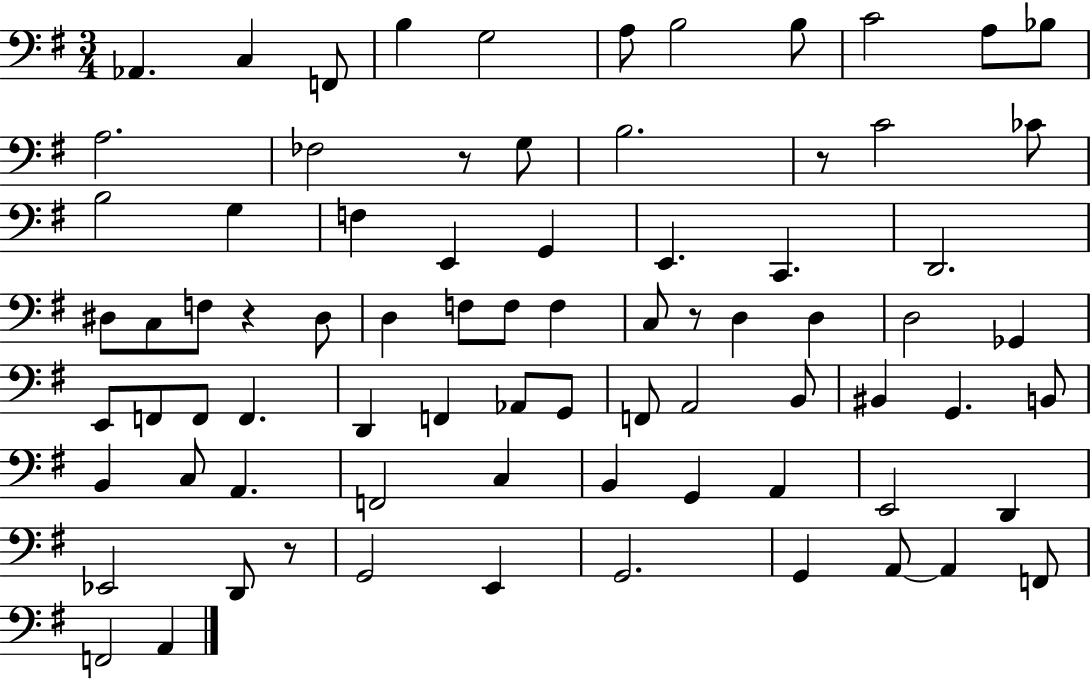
{
  \clef bass
  \numericTimeSignature
  \time 3/4
  \key g \major
  aes,4. c4 f,8 | b4 g2 | a8 b2 b8 | c'2 a8 bes8 | \break a2. | fes2 r8 g8 | b2. | r8 c'2 ces'8 | \break b2 g4 | f4 e,4 g,4 | e,4. c,4. | d,2. | \break dis8 c8 f8 r4 dis8 | d4 f8 f8 f4 | c8 r8 d4 d4 | d2 ges,4 | \break e,8 f,8 f,8 f,4. | d,4 f,4 aes,8 g,8 | f,8 a,2 b,8 | bis,4 g,4. b,8 | \break b,4 c8 a,4. | f,2 c4 | b,4 g,4 a,4 | e,2 d,4 | \break ees,2 d,8 r8 | g,2 e,4 | g,2. | g,4 a,8~ a,4 f,8 | \break f,2 a,4 | \bar "|."
}